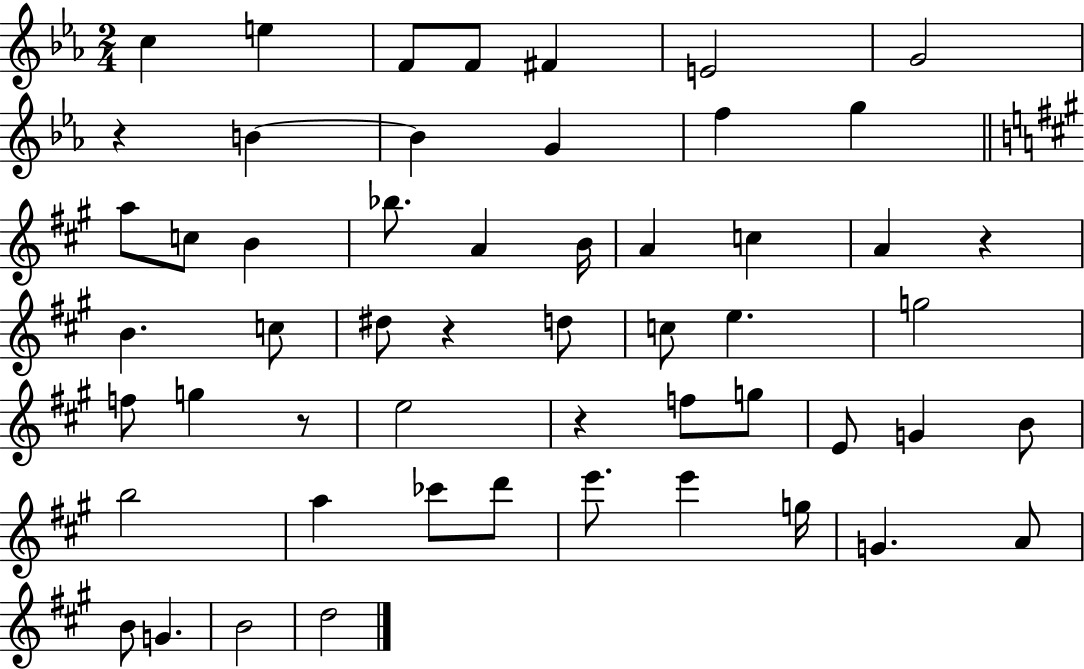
C5/q E5/q F4/e F4/e F#4/q E4/h G4/h R/q B4/q B4/q G4/q F5/q G5/q A5/e C5/e B4/q Bb5/e. A4/q B4/s A4/q C5/q A4/q R/q B4/q. C5/e D#5/e R/q D5/e C5/e E5/q. G5/h F5/e G5/q R/e E5/h R/q F5/e G5/e E4/e G4/q B4/e B5/h A5/q Cb6/e D6/e E6/e. E6/q G5/s G4/q. A4/e B4/e G4/q. B4/h D5/h